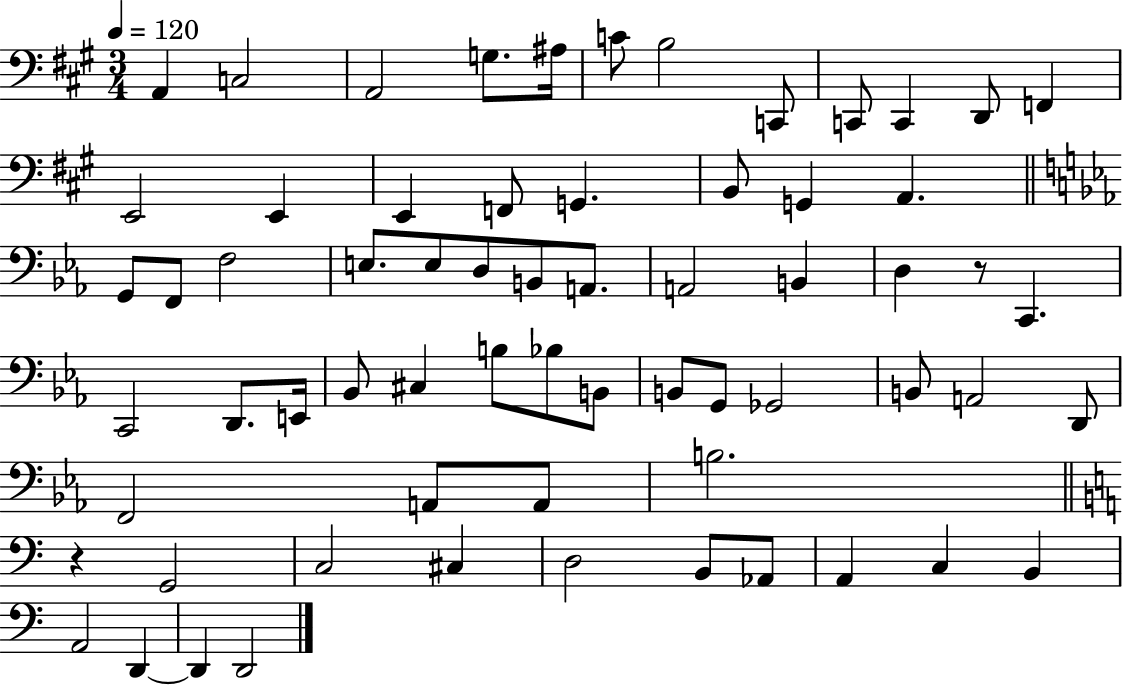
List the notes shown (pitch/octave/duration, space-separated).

A2/q C3/h A2/h G3/e. A#3/s C4/e B3/h C2/e C2/e C2/q D2/e F2/q E2/h E2/q E2/q F2/e G2/q. B2/e G2/q A2/q. G2/e F2/e F3/h E3/e. E3/e D3/e B2/e A2/e. A2/h B2/q D3/q R/e C2/q. C2/h D2/e. E2/s Bb2/e C#3/q B3/e Bb3/e B2/e B2/e G2/e Gb2/h B2/e A2/h D2/e F2/h A2/e A2/e B3/h. R/q G2/h C3/h C#3/q D3/h B2/e Ab2/e A2/q C3/q B2/q A2/h D2/q D2/q D2/h